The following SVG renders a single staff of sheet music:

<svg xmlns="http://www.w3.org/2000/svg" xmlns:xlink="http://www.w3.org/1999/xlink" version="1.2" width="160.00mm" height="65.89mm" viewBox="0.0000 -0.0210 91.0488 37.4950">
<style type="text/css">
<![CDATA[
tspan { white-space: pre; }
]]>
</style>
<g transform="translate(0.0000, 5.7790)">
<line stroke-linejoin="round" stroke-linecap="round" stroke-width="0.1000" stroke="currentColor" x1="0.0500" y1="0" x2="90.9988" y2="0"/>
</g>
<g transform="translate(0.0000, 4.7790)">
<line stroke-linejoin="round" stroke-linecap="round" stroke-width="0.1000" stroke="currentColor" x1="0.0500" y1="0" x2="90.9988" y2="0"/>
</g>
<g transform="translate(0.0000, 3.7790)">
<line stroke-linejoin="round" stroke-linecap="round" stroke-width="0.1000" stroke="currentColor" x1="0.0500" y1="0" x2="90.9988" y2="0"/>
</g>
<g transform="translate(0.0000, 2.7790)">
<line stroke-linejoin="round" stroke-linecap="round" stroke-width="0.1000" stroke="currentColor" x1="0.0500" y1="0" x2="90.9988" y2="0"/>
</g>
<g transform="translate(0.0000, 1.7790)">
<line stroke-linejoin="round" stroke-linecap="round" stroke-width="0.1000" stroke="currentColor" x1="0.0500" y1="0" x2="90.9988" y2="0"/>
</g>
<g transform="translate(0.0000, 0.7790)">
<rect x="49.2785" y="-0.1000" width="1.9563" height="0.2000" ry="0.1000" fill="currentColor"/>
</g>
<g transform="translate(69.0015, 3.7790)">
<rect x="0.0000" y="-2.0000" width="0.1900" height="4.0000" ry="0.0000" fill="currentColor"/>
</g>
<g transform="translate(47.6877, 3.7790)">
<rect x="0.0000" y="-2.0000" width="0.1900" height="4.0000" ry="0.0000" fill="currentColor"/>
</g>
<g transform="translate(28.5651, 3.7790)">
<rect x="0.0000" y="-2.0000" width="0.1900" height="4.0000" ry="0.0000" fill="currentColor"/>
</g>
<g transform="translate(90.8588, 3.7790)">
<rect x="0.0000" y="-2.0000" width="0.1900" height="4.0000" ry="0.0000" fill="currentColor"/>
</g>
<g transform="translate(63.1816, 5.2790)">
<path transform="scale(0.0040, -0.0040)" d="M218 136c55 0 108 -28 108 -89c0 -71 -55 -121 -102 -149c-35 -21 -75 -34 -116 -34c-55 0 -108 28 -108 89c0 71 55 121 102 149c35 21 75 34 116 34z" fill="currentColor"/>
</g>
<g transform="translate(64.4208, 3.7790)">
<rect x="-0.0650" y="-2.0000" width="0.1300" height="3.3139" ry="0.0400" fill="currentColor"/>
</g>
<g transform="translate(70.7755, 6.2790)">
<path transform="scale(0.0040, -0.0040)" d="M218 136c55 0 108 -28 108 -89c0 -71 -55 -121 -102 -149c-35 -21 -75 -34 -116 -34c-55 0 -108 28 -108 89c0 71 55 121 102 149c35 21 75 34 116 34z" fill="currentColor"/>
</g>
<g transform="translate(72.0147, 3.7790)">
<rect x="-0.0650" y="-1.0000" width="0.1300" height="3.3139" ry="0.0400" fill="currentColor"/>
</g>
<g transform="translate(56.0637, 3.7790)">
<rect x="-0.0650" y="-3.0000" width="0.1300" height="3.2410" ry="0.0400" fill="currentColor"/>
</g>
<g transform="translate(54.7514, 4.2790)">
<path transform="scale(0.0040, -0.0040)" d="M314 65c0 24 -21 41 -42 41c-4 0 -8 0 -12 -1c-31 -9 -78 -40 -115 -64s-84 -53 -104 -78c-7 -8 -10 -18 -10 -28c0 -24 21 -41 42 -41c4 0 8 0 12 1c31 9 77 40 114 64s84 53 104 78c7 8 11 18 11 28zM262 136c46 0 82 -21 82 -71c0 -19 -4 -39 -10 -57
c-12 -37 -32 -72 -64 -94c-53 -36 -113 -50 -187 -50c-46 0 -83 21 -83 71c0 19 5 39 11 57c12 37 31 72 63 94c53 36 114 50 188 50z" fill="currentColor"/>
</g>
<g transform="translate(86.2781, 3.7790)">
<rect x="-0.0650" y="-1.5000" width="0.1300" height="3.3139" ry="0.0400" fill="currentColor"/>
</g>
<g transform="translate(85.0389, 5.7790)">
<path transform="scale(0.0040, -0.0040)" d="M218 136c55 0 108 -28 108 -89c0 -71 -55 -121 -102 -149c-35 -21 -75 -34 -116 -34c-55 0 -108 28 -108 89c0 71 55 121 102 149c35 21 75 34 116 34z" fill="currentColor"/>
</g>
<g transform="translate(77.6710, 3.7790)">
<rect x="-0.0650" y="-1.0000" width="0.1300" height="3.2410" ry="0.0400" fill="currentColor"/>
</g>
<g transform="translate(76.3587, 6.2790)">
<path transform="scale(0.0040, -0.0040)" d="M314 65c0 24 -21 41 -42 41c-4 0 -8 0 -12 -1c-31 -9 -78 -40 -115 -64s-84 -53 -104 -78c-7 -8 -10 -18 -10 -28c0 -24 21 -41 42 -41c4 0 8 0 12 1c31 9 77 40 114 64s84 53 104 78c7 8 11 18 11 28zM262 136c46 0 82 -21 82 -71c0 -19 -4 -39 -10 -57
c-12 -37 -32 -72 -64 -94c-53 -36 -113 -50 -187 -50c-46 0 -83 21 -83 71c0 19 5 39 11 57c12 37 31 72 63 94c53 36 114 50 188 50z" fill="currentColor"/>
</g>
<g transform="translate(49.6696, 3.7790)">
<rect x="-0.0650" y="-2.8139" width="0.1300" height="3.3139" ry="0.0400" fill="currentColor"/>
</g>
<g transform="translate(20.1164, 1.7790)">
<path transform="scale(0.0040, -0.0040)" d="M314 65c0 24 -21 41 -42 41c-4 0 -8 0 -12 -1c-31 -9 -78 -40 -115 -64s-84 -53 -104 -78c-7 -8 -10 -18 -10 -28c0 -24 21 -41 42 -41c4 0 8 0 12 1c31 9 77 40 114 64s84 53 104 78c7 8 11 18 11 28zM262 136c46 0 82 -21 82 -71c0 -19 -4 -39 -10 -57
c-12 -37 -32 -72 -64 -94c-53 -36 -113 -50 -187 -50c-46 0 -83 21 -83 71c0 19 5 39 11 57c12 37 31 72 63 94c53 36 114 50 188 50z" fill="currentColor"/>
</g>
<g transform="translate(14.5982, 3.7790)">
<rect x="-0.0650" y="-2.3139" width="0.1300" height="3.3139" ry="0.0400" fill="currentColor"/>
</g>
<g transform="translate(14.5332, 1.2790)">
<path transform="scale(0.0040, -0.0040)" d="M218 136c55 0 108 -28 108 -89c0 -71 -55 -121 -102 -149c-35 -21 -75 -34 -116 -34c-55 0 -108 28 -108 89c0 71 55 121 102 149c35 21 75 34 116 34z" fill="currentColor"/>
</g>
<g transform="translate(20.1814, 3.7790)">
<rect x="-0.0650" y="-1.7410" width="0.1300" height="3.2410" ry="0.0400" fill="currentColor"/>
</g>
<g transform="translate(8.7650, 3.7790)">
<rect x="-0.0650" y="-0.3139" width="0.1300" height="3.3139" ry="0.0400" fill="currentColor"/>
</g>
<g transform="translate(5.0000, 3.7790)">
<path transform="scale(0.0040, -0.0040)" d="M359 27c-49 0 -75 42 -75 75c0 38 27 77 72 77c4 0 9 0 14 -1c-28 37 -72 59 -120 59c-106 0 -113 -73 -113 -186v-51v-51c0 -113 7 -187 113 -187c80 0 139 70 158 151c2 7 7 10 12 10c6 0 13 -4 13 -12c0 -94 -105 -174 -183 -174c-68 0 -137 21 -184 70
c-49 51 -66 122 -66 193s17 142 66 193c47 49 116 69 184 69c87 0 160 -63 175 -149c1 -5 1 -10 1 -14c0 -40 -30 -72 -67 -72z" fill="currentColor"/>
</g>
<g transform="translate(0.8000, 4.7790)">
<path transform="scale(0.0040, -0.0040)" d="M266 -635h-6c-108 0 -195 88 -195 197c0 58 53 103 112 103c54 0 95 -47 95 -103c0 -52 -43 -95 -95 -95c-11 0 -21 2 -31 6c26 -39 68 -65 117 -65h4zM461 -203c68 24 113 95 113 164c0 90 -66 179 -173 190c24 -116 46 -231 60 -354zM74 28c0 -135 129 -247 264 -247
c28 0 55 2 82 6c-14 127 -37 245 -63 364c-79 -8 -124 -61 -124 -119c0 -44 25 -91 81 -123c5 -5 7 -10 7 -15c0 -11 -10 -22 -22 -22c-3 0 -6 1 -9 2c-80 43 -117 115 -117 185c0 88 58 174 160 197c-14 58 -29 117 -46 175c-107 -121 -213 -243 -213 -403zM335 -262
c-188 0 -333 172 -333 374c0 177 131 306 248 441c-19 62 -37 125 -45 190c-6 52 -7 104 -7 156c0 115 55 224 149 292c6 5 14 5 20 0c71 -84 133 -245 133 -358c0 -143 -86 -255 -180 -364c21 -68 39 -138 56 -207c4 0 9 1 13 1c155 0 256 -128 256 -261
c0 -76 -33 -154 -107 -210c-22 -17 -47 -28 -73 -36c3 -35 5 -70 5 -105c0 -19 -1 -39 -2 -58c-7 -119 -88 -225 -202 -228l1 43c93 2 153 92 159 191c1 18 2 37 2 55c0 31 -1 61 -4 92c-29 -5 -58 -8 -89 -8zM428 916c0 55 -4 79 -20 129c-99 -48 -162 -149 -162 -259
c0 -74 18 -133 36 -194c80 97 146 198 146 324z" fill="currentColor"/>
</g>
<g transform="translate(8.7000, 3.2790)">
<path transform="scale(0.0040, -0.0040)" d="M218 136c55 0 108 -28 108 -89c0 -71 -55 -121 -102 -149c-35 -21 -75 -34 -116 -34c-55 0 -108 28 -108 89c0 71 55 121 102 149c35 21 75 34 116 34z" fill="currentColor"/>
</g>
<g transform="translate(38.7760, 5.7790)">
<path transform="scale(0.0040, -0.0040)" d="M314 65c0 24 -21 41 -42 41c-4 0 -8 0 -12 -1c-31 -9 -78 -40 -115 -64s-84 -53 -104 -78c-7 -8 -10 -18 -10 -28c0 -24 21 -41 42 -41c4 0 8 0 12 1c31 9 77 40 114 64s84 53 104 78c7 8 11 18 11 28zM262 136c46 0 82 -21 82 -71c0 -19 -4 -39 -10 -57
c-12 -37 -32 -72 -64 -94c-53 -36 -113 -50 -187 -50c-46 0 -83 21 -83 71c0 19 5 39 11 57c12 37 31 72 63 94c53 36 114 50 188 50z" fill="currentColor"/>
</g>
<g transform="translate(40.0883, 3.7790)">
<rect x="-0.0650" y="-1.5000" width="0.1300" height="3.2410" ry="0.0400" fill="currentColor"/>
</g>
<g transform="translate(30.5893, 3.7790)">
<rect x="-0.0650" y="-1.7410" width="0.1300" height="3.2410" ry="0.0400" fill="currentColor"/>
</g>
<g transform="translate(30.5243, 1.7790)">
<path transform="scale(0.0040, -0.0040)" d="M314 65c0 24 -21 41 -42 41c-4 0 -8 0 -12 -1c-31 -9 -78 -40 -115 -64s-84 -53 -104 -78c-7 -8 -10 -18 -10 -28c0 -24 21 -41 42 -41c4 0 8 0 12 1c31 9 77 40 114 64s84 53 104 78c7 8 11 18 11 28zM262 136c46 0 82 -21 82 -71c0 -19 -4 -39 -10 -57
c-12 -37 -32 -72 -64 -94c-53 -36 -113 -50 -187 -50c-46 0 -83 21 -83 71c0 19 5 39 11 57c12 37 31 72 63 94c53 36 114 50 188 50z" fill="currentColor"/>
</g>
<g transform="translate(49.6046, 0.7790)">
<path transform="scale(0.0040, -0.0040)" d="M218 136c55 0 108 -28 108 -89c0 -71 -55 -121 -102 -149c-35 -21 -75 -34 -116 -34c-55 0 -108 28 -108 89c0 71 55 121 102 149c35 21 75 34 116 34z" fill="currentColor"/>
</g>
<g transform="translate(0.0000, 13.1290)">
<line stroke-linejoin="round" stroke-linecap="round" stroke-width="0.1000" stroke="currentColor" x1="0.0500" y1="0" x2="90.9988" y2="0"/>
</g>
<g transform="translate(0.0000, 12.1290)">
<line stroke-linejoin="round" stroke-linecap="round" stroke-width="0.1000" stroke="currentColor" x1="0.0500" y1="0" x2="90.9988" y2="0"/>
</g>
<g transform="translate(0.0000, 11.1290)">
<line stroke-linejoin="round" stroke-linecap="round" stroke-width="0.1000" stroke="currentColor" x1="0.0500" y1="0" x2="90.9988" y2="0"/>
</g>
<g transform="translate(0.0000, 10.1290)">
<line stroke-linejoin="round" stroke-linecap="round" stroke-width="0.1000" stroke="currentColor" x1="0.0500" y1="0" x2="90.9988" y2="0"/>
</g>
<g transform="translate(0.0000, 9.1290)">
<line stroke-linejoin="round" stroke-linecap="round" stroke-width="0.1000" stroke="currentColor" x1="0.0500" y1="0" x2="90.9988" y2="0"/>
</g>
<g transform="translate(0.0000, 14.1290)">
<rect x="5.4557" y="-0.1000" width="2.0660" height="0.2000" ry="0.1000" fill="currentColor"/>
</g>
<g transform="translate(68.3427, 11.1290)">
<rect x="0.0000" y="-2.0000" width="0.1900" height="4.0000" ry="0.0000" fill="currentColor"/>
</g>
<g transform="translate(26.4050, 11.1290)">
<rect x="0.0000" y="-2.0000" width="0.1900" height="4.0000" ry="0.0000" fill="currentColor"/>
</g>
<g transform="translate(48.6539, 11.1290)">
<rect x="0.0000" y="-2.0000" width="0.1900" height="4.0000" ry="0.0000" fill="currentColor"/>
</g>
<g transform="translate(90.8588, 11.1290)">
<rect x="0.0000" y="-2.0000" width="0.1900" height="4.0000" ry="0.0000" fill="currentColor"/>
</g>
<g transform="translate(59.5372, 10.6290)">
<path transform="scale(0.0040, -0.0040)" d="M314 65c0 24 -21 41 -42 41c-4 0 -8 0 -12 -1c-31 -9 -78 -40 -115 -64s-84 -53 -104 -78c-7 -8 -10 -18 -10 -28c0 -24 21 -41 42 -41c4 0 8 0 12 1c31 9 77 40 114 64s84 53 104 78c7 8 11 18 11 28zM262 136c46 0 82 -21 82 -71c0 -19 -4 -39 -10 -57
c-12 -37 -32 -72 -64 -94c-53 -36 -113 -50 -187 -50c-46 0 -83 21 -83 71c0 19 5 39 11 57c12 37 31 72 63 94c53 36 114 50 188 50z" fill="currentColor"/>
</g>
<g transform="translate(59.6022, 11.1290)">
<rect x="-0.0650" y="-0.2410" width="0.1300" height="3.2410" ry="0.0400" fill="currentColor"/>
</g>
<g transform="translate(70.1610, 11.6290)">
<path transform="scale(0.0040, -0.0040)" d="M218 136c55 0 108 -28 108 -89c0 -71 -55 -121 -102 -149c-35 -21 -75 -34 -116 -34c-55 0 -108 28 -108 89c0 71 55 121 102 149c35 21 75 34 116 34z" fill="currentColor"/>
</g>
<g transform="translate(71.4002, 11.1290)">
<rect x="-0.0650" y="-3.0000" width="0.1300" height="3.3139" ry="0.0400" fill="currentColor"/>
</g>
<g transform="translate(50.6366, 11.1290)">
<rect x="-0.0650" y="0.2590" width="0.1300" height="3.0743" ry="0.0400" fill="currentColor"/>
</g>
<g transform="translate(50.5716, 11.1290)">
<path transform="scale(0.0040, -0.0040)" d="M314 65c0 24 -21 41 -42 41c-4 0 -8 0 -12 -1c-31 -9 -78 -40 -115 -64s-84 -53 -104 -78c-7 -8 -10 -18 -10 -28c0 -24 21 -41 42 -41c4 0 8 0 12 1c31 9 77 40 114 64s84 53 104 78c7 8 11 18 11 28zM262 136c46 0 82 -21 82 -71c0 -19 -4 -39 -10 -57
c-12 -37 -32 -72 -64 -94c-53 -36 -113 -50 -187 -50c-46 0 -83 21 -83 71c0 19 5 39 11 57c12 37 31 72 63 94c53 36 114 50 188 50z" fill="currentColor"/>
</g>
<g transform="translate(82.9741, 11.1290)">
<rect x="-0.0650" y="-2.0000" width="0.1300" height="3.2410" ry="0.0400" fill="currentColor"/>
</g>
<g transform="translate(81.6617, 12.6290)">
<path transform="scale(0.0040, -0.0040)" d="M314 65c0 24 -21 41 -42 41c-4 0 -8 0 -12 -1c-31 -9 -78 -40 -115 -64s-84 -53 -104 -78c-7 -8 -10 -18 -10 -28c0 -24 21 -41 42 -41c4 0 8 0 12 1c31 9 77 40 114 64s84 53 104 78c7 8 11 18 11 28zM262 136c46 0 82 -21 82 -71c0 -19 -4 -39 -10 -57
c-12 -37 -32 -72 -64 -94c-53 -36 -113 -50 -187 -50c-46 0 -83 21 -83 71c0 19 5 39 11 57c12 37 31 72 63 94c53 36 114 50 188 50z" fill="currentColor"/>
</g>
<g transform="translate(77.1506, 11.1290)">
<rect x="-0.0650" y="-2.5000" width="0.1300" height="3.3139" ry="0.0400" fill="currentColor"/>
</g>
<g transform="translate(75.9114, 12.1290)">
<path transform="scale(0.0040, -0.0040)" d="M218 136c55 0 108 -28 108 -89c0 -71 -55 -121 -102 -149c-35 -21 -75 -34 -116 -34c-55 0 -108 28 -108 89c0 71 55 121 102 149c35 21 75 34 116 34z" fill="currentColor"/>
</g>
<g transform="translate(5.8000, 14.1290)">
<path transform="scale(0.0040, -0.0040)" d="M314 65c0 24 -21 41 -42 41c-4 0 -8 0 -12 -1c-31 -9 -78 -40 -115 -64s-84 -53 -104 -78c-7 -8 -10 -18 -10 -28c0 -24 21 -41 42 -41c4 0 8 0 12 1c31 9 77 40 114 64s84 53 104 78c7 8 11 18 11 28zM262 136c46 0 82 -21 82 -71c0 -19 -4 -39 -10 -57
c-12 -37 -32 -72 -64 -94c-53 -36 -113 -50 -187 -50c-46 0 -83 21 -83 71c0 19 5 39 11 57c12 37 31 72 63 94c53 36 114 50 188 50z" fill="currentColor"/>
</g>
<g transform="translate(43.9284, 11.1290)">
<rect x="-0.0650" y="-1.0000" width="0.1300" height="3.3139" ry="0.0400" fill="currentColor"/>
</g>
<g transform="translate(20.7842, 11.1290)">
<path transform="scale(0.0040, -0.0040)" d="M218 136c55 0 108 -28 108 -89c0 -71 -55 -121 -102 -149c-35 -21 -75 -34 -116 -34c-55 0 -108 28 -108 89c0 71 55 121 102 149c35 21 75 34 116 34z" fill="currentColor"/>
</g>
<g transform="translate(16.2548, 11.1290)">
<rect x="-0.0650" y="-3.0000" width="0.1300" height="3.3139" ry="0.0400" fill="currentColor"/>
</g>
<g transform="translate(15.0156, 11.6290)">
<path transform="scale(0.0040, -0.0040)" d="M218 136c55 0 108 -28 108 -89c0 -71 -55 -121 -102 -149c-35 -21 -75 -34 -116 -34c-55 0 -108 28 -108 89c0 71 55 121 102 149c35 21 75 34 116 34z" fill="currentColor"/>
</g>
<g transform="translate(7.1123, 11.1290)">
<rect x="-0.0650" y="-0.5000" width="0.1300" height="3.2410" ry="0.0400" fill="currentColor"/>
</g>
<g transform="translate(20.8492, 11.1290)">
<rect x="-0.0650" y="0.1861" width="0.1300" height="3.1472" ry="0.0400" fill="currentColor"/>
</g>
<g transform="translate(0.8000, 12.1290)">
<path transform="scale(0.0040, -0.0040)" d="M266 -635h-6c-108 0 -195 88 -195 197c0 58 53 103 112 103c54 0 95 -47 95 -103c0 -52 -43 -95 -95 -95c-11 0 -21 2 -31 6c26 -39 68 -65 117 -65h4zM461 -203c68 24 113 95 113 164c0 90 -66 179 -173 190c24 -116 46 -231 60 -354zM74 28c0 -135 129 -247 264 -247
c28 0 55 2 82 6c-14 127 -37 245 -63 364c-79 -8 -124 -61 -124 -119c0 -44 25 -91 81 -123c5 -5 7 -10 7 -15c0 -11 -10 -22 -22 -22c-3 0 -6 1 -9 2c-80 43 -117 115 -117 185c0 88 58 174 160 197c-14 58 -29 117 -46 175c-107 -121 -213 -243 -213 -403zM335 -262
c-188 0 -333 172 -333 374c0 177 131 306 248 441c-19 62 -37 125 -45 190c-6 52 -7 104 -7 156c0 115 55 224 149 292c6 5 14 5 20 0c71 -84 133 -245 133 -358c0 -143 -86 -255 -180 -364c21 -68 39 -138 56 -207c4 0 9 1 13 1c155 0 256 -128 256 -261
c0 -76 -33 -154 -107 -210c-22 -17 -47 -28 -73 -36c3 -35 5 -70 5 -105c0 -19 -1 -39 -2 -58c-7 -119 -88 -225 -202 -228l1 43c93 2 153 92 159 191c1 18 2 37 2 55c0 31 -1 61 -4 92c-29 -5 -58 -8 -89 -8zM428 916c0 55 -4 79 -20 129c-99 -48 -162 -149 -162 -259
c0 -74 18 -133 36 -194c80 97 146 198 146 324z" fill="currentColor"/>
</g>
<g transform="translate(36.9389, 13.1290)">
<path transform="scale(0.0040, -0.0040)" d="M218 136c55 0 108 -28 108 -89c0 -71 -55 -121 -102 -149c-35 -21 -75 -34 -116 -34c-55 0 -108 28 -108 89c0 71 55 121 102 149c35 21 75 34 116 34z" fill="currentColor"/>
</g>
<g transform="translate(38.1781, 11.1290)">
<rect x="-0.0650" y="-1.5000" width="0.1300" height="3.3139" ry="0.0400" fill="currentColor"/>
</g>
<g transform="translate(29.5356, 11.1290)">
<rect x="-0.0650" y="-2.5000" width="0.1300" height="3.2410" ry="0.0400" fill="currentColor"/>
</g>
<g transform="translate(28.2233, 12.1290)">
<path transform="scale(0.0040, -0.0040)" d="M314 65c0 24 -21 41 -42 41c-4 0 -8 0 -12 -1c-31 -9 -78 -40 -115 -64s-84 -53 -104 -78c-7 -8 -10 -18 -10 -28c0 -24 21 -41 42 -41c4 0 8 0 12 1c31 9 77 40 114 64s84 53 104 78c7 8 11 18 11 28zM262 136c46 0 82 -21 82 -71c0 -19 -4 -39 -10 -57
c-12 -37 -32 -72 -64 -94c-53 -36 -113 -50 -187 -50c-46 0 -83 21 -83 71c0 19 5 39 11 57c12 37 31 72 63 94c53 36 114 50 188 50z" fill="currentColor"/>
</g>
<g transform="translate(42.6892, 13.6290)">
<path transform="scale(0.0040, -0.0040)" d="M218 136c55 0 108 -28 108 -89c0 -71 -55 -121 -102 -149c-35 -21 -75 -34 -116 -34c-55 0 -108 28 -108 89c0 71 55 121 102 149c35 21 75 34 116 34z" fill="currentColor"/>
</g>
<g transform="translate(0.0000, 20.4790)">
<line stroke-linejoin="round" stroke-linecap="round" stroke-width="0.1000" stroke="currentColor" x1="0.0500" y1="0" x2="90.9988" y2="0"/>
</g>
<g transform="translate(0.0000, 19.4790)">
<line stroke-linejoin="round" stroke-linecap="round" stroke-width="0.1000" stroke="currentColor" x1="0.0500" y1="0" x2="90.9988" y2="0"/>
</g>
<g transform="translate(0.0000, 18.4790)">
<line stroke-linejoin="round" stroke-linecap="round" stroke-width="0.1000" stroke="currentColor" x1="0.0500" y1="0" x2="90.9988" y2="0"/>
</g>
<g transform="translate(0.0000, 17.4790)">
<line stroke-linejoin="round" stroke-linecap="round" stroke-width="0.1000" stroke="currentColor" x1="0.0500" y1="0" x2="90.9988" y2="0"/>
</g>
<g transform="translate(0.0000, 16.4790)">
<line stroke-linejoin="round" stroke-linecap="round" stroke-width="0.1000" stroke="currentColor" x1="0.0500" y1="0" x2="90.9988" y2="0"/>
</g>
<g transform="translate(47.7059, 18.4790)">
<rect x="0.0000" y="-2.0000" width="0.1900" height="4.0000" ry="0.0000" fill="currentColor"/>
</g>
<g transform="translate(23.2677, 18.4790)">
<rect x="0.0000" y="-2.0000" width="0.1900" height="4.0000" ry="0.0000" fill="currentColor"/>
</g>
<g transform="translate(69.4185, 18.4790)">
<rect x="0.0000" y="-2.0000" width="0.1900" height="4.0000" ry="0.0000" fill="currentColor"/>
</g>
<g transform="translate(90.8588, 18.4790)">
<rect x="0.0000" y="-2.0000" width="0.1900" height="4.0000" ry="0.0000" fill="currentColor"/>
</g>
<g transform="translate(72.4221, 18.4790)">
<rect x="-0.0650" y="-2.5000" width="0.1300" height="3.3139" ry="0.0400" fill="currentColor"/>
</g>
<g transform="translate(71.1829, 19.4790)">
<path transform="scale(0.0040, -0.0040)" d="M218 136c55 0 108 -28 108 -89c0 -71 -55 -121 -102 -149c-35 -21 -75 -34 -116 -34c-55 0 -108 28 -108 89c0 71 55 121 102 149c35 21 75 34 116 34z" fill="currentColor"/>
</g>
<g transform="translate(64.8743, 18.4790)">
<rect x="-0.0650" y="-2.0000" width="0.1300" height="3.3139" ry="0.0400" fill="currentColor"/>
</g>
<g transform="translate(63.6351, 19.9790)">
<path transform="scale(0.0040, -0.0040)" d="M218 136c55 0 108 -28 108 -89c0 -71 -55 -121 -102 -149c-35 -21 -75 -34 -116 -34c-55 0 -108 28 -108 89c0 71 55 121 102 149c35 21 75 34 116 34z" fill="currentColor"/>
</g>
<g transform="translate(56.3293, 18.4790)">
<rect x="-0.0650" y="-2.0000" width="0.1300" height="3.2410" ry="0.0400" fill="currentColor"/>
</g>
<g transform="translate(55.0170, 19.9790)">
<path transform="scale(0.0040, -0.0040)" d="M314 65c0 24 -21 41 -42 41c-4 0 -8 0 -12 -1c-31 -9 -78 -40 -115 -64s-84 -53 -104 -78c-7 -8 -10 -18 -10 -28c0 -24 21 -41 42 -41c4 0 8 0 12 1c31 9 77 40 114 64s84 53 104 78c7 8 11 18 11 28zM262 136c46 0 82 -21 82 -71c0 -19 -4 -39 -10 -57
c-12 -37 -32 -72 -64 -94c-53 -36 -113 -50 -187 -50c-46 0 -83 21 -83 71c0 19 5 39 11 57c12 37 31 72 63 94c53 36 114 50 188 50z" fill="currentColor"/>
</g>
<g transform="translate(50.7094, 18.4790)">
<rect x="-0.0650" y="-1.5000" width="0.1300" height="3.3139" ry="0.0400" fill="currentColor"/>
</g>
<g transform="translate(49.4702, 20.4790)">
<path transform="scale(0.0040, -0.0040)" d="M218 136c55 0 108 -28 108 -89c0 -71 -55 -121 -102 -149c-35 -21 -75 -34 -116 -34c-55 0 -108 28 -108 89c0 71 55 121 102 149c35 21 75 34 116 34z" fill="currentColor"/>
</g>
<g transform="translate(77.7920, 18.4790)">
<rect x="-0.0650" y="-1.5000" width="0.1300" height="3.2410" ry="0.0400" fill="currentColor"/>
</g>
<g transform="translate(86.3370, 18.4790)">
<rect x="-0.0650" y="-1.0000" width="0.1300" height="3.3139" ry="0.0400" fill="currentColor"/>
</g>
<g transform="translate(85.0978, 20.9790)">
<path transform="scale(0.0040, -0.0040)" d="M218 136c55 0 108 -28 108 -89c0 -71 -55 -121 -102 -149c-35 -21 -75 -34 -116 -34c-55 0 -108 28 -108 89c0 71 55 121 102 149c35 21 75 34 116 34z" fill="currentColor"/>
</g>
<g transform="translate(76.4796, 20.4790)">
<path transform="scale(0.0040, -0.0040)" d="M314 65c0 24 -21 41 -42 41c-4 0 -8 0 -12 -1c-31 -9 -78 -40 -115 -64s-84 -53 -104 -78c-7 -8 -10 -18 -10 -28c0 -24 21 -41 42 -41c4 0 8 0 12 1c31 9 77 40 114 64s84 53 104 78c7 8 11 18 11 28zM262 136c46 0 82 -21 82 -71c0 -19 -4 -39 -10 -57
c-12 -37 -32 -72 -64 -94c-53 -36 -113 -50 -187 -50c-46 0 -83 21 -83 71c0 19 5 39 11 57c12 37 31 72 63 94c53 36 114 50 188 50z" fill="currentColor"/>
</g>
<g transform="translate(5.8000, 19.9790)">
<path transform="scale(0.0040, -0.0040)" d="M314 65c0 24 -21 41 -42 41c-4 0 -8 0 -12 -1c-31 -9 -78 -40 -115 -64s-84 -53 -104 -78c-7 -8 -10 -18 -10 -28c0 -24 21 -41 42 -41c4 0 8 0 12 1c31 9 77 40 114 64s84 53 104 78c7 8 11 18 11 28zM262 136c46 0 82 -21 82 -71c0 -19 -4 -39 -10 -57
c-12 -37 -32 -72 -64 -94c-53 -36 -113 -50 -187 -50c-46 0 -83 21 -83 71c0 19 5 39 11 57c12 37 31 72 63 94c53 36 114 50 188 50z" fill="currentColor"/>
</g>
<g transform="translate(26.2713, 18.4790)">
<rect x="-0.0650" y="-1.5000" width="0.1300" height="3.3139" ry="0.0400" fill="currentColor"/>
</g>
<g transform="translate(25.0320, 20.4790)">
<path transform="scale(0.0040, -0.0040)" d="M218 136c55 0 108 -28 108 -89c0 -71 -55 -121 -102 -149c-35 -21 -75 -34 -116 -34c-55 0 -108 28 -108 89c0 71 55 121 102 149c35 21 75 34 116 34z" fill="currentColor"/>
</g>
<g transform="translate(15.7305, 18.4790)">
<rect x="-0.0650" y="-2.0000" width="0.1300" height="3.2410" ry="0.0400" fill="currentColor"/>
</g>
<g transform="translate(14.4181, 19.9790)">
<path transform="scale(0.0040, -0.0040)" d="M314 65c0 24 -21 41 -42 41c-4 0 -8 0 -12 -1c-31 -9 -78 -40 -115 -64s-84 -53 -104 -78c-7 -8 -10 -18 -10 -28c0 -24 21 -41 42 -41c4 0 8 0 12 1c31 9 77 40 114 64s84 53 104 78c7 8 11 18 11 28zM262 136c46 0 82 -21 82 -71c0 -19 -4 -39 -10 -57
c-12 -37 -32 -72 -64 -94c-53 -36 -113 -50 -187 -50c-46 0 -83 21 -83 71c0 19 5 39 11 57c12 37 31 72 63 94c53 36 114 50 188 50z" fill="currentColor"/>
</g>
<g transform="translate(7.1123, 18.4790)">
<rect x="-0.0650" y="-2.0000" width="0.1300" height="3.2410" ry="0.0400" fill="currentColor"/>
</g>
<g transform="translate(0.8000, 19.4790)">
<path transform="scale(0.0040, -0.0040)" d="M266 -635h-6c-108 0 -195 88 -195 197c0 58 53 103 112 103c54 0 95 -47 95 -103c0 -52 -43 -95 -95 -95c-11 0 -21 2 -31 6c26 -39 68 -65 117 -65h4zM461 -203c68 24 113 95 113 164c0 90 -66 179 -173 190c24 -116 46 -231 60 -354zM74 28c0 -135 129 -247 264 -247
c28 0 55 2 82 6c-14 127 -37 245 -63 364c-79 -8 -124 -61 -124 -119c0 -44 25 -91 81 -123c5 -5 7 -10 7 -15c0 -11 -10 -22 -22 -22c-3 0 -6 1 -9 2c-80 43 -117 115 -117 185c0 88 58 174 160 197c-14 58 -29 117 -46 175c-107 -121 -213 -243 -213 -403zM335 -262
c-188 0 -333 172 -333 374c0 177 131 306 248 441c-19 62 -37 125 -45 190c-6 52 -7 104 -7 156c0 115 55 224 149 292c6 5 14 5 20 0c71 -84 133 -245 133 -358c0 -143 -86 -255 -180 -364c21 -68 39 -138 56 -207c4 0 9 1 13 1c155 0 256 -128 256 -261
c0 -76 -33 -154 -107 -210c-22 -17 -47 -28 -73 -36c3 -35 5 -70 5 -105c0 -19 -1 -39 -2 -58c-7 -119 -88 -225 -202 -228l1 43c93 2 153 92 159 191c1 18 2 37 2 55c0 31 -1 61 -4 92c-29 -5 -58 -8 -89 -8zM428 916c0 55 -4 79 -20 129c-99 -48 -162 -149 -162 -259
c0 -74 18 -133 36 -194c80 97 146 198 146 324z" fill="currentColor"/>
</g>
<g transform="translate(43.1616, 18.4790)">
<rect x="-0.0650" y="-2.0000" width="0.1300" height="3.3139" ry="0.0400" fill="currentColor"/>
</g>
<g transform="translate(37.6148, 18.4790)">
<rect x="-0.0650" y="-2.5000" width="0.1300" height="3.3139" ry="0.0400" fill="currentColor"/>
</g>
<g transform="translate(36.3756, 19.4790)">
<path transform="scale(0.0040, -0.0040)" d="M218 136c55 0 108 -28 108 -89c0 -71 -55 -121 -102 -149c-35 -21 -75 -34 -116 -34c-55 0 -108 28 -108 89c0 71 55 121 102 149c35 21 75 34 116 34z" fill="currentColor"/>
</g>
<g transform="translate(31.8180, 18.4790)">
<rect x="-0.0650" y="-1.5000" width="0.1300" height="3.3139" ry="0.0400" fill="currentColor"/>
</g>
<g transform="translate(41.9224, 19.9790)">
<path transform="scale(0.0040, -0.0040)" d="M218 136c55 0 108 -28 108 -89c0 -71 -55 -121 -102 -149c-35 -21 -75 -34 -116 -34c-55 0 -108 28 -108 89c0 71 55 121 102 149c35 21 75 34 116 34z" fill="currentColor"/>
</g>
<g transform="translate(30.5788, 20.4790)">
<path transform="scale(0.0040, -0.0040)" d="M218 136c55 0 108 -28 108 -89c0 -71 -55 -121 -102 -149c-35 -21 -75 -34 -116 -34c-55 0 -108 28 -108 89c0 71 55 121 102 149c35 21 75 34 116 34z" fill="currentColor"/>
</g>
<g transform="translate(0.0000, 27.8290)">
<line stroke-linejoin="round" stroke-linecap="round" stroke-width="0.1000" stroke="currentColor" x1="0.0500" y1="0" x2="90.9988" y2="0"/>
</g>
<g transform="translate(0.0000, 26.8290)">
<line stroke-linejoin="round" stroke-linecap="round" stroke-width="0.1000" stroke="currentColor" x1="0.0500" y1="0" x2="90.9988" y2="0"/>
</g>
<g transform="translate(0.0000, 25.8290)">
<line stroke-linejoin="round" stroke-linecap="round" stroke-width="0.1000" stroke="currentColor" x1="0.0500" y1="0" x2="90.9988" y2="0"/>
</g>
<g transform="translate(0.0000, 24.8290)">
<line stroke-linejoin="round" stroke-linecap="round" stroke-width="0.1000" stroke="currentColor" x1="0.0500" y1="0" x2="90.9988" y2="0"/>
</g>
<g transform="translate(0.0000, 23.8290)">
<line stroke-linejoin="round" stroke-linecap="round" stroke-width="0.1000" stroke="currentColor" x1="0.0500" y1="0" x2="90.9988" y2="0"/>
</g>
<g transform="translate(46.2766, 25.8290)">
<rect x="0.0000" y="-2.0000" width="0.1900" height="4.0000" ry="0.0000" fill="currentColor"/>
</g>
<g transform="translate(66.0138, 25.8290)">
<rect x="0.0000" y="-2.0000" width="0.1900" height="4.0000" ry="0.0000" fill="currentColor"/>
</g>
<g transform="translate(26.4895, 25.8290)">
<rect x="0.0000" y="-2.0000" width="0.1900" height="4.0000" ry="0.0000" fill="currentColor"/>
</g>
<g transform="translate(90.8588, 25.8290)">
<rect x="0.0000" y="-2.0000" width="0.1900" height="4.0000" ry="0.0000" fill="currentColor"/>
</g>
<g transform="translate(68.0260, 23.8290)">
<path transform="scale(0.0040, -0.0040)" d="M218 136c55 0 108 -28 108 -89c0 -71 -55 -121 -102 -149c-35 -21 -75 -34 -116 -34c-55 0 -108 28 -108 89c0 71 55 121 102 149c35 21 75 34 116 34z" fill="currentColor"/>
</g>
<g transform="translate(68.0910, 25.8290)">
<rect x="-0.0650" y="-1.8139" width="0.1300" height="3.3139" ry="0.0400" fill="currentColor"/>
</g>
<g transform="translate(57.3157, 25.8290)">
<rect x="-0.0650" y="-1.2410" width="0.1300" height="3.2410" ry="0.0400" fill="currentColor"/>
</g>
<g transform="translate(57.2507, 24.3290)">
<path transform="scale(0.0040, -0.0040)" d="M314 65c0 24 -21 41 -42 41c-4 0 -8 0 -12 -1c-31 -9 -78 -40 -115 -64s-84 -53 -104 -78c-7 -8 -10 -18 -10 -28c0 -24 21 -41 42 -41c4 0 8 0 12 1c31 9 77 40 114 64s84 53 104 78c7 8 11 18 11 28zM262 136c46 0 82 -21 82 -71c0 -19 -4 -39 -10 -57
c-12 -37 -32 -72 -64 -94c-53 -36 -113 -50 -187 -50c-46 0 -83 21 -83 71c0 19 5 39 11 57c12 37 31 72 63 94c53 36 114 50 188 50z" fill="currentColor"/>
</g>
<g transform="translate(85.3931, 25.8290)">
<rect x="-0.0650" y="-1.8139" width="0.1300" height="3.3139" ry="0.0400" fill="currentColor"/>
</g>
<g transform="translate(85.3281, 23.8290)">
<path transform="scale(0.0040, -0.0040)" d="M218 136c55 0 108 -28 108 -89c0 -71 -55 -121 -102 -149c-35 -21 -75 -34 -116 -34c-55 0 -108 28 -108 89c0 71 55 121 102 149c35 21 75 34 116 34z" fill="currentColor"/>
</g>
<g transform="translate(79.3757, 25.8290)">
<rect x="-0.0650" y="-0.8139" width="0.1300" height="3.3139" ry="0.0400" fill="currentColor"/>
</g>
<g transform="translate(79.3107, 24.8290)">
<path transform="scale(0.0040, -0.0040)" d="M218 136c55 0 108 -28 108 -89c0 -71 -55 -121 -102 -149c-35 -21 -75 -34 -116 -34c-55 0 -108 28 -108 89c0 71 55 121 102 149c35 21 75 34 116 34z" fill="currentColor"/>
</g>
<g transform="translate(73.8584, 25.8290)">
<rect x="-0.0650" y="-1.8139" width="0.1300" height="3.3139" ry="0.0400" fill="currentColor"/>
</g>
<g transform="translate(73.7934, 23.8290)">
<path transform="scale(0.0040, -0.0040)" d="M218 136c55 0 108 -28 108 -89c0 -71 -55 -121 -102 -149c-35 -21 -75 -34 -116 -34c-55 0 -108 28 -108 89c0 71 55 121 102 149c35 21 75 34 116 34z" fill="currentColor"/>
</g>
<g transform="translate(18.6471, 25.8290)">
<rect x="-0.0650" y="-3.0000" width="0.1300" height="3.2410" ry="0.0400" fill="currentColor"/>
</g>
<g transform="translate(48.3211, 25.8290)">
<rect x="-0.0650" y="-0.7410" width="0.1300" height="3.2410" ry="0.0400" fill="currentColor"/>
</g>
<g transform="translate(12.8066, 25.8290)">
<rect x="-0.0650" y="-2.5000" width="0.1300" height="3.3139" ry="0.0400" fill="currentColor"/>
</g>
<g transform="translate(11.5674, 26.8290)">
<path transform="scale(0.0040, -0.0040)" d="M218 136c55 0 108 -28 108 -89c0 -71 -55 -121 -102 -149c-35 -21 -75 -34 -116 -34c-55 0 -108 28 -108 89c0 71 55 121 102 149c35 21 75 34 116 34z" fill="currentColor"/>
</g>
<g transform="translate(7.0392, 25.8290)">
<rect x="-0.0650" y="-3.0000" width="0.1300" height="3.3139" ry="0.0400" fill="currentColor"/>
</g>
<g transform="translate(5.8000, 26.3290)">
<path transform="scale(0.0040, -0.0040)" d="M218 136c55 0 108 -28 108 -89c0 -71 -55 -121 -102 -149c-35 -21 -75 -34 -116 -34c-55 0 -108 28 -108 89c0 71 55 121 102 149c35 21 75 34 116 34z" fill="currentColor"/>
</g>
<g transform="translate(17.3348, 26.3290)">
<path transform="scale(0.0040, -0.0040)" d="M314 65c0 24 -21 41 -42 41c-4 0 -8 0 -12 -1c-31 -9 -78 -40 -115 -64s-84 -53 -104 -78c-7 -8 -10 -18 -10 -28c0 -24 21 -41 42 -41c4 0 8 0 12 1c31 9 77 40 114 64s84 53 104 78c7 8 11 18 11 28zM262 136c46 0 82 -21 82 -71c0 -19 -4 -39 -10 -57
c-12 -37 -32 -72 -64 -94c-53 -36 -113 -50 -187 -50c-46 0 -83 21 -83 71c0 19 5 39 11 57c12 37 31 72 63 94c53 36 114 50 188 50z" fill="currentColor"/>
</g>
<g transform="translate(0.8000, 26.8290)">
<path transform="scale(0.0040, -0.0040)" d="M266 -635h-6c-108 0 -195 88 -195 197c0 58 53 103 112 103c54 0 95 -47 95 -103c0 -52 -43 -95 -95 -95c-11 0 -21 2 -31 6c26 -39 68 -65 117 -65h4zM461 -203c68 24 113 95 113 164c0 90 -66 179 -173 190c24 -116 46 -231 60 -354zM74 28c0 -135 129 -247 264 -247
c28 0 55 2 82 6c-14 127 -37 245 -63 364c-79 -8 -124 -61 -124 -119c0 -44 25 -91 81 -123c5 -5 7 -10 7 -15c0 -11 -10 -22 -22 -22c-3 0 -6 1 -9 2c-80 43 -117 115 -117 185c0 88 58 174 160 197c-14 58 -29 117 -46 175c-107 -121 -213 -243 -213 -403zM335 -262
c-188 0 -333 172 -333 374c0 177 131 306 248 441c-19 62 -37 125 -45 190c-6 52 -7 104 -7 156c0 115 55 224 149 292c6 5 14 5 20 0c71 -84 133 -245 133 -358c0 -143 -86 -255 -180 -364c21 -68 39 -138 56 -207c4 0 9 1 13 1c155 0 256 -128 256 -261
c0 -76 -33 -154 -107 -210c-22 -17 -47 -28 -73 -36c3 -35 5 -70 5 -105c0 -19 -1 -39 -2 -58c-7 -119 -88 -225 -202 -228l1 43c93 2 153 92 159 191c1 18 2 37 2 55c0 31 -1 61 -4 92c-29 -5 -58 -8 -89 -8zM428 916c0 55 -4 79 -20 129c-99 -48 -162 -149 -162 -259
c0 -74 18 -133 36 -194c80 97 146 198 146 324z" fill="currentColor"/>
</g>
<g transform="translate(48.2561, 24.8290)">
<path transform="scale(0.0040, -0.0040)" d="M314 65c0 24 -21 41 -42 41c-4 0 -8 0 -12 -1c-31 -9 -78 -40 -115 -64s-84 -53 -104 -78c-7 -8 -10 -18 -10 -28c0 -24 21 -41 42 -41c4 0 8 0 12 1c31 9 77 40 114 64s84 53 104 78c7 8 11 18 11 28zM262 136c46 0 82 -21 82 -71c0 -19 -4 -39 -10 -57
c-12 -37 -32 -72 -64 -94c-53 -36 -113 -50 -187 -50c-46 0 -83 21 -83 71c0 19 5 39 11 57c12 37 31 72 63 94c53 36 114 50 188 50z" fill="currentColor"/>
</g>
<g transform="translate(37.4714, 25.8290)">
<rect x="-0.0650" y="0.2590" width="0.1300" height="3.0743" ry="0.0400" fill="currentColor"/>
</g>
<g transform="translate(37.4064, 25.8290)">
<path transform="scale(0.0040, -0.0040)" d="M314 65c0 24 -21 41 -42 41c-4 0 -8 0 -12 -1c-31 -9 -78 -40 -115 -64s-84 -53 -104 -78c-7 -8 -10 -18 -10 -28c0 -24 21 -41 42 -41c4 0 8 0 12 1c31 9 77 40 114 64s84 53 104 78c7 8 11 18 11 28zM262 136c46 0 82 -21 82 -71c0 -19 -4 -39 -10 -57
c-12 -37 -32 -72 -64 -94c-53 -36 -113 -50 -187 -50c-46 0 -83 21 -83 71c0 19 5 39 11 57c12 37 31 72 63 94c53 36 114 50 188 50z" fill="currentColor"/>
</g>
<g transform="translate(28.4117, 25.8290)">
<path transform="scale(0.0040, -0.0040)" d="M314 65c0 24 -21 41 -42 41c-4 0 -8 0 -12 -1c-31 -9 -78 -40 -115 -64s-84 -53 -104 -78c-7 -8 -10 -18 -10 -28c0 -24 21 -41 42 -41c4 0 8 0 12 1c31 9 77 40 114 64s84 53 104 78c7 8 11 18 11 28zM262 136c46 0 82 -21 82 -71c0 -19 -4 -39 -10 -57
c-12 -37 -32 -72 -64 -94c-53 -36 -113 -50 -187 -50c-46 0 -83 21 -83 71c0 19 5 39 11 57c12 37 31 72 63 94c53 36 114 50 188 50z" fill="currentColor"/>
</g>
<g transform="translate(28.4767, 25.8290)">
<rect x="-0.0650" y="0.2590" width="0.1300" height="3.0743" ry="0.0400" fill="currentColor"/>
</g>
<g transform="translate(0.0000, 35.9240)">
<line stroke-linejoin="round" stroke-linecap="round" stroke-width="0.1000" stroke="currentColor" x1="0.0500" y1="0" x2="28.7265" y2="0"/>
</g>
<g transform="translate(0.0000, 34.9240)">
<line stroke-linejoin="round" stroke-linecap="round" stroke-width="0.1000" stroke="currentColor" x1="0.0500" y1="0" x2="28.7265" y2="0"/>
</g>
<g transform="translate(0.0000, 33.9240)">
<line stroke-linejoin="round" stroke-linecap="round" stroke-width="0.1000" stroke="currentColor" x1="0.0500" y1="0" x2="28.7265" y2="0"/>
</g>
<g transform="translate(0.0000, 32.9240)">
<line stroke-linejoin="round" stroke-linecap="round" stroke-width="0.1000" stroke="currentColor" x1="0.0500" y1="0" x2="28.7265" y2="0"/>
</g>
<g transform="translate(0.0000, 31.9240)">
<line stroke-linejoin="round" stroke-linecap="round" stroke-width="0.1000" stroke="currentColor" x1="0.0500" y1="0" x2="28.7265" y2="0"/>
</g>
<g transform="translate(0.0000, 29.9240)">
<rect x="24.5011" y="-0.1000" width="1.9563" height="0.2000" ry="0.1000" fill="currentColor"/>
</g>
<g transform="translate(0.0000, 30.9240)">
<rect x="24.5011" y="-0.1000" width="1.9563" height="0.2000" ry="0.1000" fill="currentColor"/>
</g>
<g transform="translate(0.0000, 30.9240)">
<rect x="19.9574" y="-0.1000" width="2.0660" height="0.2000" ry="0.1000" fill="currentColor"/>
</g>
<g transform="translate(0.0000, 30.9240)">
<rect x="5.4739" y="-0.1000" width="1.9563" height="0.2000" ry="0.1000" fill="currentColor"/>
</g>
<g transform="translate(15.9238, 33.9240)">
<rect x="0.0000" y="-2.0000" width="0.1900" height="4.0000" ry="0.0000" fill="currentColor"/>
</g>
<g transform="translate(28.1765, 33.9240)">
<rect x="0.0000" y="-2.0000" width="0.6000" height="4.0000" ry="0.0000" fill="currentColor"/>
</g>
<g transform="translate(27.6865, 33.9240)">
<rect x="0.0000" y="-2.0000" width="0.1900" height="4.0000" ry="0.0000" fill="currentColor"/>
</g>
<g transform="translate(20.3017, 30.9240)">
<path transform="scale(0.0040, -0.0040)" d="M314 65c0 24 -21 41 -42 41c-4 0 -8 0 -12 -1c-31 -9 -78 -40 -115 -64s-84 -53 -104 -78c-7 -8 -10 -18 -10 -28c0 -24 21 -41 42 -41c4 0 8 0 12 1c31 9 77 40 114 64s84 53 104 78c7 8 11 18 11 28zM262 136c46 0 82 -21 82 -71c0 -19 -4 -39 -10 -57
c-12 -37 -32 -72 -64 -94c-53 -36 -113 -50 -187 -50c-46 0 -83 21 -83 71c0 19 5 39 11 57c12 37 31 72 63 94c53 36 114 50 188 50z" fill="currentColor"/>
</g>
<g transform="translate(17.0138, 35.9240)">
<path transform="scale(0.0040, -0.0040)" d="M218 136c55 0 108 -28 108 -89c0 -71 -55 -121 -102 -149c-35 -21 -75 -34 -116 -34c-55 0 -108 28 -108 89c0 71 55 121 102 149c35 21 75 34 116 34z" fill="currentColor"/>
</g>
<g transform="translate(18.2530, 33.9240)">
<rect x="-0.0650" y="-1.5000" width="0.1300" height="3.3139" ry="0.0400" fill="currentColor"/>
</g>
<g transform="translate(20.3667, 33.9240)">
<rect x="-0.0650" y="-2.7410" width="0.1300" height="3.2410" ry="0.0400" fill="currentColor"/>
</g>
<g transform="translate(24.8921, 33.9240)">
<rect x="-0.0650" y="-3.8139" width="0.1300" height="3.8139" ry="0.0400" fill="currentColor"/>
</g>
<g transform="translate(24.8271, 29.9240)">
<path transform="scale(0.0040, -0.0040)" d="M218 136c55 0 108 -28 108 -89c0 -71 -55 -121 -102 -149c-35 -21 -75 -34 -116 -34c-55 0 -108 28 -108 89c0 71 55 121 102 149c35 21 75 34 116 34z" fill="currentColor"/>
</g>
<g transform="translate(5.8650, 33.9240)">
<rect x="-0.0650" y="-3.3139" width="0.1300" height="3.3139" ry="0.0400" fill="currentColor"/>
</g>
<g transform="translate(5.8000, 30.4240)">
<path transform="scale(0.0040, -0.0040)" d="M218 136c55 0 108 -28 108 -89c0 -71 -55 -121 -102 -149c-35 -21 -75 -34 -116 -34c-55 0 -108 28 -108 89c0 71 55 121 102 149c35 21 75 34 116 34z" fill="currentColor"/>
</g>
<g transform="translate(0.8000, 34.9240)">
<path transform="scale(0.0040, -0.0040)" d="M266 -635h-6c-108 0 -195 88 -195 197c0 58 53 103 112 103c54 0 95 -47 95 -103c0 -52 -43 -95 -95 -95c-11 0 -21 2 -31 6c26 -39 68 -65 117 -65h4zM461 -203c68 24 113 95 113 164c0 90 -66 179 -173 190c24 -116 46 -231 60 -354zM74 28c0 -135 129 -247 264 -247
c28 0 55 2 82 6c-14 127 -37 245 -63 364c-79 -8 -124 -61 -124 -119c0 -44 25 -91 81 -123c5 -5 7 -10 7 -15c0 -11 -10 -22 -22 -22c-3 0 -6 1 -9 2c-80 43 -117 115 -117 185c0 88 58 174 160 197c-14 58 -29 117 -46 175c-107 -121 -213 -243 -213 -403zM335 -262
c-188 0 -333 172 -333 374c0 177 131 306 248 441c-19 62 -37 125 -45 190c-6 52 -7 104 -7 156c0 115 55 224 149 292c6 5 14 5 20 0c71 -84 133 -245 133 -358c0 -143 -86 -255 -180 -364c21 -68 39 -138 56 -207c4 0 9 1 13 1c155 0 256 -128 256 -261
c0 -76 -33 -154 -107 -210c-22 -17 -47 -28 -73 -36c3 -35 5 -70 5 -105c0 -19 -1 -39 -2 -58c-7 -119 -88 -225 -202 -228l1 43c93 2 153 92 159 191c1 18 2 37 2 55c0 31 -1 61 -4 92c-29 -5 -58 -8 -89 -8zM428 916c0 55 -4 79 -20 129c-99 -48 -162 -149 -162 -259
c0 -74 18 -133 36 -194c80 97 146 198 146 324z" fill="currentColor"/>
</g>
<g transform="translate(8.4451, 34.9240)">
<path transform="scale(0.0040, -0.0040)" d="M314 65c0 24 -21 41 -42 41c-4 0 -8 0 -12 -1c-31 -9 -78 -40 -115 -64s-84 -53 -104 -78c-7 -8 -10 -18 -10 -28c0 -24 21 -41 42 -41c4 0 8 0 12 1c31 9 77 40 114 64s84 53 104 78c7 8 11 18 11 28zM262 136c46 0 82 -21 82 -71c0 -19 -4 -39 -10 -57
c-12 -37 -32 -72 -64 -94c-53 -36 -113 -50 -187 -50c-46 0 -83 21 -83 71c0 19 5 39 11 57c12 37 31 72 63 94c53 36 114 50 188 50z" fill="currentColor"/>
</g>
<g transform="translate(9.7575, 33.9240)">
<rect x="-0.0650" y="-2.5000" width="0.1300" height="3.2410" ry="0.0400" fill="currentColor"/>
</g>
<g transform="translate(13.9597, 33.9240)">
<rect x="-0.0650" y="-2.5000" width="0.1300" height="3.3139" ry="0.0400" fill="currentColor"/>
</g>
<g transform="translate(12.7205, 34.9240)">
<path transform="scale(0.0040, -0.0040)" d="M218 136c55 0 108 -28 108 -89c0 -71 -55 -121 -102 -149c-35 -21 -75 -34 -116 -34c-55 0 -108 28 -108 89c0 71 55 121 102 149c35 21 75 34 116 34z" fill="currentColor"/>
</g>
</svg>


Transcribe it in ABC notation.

X:1
T:
M:C
L:1/8
K:C
c2 g2 f4 | f4 E4 | a2 A4 F2 | D2 D4 E2 |
C4 A2 B2 | G4 E2 D2 | B4 c4 | A2 G2 F4 |
F4 F4 | E2 E2 G2 F2 | E2 F4 F2 | G2 E4 D2 |
A2 G2 A4 | B4 B4 | d4 e4 | f2 f2 d2 f2 |
b2 G4 G2 | E2 a4 c'2 |]